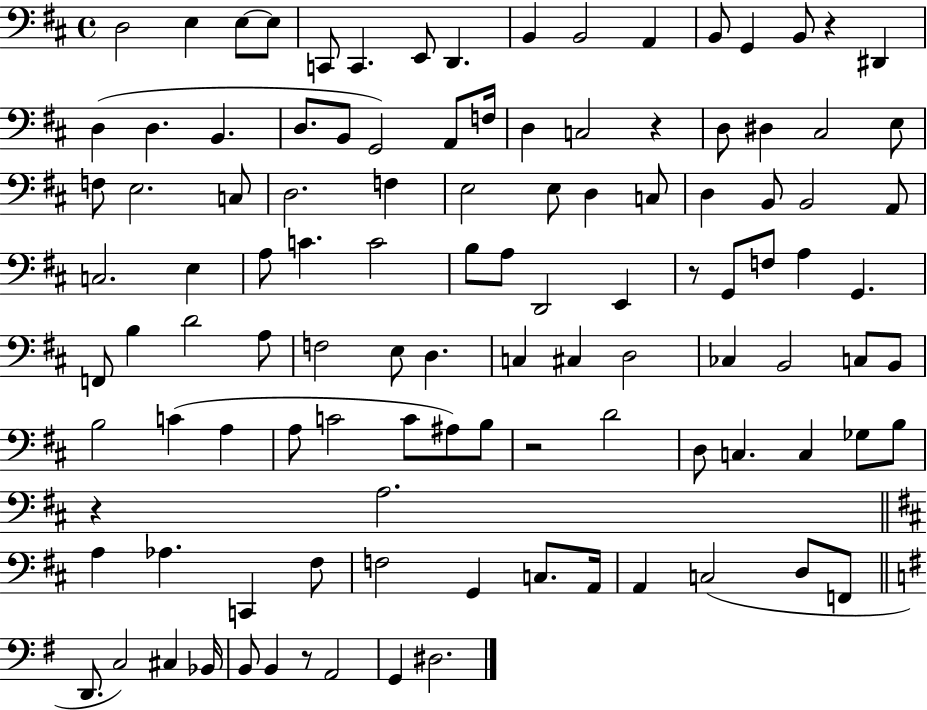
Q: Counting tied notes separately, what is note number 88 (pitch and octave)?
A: F#3